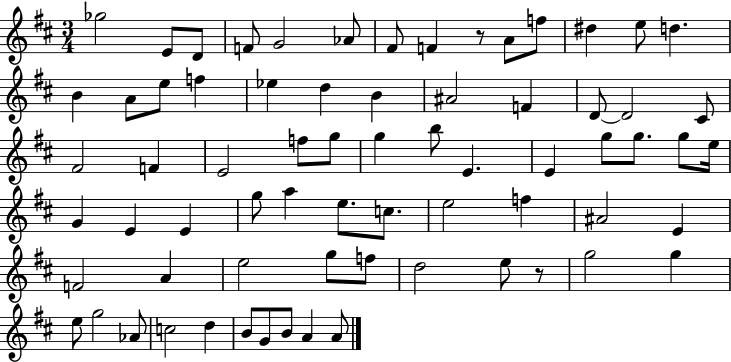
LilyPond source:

{
  \clef treble
  \numericTimeSignature
  \time 3/4
  \key d \major
  ges''2 e'8 d'8 | f'8 g'2 aes'8 | fis'8 f'4 r8 a'8 f''8 | dis''4 e''8 d''4. | \break b'4 a'8 e''8 f''4 | ees''4 d''4 b'4 | ais'2 f'4 | d'8~ d'2 cis'8 | \break fis'2 f'4 | e'2 f''8 g''8 | g''4 b''8 e'4. | e'4 g''8 g''8. g''8 e''16 | \break g'4 e'4 e'4 | g''8 a''4 e''8. c''8. | e''2 f''4 | ais'2 e'4 | \break f'2 a'4 | e''2 g''8 f''8 | d''2 e''8 r8 | g''2 g''4 | \break e''8 g''2 aes'8 | c''2 d''4 | b'8 g'8 b'8 a'4 a'8 | \bar "|."
}